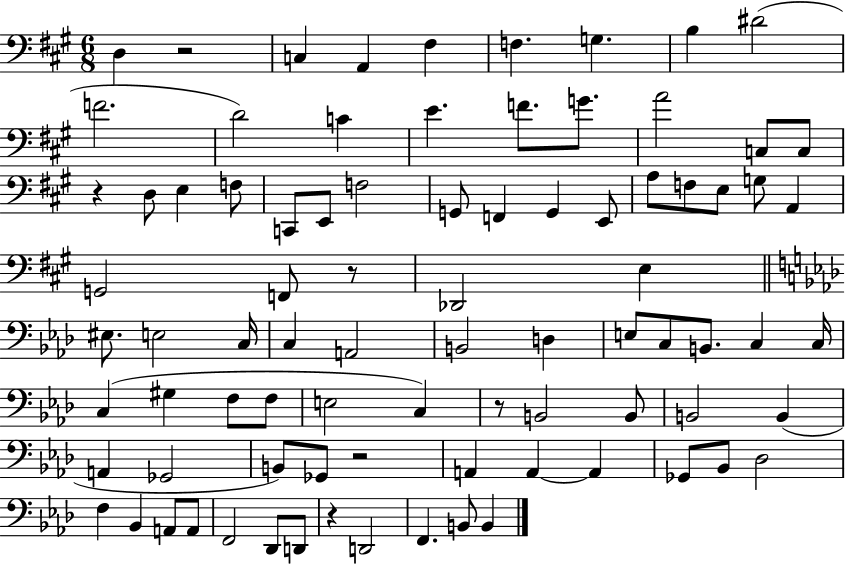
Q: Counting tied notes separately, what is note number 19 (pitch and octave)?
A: E3